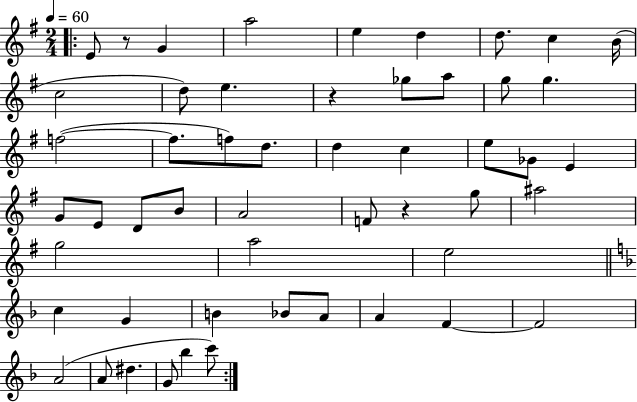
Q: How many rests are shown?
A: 3